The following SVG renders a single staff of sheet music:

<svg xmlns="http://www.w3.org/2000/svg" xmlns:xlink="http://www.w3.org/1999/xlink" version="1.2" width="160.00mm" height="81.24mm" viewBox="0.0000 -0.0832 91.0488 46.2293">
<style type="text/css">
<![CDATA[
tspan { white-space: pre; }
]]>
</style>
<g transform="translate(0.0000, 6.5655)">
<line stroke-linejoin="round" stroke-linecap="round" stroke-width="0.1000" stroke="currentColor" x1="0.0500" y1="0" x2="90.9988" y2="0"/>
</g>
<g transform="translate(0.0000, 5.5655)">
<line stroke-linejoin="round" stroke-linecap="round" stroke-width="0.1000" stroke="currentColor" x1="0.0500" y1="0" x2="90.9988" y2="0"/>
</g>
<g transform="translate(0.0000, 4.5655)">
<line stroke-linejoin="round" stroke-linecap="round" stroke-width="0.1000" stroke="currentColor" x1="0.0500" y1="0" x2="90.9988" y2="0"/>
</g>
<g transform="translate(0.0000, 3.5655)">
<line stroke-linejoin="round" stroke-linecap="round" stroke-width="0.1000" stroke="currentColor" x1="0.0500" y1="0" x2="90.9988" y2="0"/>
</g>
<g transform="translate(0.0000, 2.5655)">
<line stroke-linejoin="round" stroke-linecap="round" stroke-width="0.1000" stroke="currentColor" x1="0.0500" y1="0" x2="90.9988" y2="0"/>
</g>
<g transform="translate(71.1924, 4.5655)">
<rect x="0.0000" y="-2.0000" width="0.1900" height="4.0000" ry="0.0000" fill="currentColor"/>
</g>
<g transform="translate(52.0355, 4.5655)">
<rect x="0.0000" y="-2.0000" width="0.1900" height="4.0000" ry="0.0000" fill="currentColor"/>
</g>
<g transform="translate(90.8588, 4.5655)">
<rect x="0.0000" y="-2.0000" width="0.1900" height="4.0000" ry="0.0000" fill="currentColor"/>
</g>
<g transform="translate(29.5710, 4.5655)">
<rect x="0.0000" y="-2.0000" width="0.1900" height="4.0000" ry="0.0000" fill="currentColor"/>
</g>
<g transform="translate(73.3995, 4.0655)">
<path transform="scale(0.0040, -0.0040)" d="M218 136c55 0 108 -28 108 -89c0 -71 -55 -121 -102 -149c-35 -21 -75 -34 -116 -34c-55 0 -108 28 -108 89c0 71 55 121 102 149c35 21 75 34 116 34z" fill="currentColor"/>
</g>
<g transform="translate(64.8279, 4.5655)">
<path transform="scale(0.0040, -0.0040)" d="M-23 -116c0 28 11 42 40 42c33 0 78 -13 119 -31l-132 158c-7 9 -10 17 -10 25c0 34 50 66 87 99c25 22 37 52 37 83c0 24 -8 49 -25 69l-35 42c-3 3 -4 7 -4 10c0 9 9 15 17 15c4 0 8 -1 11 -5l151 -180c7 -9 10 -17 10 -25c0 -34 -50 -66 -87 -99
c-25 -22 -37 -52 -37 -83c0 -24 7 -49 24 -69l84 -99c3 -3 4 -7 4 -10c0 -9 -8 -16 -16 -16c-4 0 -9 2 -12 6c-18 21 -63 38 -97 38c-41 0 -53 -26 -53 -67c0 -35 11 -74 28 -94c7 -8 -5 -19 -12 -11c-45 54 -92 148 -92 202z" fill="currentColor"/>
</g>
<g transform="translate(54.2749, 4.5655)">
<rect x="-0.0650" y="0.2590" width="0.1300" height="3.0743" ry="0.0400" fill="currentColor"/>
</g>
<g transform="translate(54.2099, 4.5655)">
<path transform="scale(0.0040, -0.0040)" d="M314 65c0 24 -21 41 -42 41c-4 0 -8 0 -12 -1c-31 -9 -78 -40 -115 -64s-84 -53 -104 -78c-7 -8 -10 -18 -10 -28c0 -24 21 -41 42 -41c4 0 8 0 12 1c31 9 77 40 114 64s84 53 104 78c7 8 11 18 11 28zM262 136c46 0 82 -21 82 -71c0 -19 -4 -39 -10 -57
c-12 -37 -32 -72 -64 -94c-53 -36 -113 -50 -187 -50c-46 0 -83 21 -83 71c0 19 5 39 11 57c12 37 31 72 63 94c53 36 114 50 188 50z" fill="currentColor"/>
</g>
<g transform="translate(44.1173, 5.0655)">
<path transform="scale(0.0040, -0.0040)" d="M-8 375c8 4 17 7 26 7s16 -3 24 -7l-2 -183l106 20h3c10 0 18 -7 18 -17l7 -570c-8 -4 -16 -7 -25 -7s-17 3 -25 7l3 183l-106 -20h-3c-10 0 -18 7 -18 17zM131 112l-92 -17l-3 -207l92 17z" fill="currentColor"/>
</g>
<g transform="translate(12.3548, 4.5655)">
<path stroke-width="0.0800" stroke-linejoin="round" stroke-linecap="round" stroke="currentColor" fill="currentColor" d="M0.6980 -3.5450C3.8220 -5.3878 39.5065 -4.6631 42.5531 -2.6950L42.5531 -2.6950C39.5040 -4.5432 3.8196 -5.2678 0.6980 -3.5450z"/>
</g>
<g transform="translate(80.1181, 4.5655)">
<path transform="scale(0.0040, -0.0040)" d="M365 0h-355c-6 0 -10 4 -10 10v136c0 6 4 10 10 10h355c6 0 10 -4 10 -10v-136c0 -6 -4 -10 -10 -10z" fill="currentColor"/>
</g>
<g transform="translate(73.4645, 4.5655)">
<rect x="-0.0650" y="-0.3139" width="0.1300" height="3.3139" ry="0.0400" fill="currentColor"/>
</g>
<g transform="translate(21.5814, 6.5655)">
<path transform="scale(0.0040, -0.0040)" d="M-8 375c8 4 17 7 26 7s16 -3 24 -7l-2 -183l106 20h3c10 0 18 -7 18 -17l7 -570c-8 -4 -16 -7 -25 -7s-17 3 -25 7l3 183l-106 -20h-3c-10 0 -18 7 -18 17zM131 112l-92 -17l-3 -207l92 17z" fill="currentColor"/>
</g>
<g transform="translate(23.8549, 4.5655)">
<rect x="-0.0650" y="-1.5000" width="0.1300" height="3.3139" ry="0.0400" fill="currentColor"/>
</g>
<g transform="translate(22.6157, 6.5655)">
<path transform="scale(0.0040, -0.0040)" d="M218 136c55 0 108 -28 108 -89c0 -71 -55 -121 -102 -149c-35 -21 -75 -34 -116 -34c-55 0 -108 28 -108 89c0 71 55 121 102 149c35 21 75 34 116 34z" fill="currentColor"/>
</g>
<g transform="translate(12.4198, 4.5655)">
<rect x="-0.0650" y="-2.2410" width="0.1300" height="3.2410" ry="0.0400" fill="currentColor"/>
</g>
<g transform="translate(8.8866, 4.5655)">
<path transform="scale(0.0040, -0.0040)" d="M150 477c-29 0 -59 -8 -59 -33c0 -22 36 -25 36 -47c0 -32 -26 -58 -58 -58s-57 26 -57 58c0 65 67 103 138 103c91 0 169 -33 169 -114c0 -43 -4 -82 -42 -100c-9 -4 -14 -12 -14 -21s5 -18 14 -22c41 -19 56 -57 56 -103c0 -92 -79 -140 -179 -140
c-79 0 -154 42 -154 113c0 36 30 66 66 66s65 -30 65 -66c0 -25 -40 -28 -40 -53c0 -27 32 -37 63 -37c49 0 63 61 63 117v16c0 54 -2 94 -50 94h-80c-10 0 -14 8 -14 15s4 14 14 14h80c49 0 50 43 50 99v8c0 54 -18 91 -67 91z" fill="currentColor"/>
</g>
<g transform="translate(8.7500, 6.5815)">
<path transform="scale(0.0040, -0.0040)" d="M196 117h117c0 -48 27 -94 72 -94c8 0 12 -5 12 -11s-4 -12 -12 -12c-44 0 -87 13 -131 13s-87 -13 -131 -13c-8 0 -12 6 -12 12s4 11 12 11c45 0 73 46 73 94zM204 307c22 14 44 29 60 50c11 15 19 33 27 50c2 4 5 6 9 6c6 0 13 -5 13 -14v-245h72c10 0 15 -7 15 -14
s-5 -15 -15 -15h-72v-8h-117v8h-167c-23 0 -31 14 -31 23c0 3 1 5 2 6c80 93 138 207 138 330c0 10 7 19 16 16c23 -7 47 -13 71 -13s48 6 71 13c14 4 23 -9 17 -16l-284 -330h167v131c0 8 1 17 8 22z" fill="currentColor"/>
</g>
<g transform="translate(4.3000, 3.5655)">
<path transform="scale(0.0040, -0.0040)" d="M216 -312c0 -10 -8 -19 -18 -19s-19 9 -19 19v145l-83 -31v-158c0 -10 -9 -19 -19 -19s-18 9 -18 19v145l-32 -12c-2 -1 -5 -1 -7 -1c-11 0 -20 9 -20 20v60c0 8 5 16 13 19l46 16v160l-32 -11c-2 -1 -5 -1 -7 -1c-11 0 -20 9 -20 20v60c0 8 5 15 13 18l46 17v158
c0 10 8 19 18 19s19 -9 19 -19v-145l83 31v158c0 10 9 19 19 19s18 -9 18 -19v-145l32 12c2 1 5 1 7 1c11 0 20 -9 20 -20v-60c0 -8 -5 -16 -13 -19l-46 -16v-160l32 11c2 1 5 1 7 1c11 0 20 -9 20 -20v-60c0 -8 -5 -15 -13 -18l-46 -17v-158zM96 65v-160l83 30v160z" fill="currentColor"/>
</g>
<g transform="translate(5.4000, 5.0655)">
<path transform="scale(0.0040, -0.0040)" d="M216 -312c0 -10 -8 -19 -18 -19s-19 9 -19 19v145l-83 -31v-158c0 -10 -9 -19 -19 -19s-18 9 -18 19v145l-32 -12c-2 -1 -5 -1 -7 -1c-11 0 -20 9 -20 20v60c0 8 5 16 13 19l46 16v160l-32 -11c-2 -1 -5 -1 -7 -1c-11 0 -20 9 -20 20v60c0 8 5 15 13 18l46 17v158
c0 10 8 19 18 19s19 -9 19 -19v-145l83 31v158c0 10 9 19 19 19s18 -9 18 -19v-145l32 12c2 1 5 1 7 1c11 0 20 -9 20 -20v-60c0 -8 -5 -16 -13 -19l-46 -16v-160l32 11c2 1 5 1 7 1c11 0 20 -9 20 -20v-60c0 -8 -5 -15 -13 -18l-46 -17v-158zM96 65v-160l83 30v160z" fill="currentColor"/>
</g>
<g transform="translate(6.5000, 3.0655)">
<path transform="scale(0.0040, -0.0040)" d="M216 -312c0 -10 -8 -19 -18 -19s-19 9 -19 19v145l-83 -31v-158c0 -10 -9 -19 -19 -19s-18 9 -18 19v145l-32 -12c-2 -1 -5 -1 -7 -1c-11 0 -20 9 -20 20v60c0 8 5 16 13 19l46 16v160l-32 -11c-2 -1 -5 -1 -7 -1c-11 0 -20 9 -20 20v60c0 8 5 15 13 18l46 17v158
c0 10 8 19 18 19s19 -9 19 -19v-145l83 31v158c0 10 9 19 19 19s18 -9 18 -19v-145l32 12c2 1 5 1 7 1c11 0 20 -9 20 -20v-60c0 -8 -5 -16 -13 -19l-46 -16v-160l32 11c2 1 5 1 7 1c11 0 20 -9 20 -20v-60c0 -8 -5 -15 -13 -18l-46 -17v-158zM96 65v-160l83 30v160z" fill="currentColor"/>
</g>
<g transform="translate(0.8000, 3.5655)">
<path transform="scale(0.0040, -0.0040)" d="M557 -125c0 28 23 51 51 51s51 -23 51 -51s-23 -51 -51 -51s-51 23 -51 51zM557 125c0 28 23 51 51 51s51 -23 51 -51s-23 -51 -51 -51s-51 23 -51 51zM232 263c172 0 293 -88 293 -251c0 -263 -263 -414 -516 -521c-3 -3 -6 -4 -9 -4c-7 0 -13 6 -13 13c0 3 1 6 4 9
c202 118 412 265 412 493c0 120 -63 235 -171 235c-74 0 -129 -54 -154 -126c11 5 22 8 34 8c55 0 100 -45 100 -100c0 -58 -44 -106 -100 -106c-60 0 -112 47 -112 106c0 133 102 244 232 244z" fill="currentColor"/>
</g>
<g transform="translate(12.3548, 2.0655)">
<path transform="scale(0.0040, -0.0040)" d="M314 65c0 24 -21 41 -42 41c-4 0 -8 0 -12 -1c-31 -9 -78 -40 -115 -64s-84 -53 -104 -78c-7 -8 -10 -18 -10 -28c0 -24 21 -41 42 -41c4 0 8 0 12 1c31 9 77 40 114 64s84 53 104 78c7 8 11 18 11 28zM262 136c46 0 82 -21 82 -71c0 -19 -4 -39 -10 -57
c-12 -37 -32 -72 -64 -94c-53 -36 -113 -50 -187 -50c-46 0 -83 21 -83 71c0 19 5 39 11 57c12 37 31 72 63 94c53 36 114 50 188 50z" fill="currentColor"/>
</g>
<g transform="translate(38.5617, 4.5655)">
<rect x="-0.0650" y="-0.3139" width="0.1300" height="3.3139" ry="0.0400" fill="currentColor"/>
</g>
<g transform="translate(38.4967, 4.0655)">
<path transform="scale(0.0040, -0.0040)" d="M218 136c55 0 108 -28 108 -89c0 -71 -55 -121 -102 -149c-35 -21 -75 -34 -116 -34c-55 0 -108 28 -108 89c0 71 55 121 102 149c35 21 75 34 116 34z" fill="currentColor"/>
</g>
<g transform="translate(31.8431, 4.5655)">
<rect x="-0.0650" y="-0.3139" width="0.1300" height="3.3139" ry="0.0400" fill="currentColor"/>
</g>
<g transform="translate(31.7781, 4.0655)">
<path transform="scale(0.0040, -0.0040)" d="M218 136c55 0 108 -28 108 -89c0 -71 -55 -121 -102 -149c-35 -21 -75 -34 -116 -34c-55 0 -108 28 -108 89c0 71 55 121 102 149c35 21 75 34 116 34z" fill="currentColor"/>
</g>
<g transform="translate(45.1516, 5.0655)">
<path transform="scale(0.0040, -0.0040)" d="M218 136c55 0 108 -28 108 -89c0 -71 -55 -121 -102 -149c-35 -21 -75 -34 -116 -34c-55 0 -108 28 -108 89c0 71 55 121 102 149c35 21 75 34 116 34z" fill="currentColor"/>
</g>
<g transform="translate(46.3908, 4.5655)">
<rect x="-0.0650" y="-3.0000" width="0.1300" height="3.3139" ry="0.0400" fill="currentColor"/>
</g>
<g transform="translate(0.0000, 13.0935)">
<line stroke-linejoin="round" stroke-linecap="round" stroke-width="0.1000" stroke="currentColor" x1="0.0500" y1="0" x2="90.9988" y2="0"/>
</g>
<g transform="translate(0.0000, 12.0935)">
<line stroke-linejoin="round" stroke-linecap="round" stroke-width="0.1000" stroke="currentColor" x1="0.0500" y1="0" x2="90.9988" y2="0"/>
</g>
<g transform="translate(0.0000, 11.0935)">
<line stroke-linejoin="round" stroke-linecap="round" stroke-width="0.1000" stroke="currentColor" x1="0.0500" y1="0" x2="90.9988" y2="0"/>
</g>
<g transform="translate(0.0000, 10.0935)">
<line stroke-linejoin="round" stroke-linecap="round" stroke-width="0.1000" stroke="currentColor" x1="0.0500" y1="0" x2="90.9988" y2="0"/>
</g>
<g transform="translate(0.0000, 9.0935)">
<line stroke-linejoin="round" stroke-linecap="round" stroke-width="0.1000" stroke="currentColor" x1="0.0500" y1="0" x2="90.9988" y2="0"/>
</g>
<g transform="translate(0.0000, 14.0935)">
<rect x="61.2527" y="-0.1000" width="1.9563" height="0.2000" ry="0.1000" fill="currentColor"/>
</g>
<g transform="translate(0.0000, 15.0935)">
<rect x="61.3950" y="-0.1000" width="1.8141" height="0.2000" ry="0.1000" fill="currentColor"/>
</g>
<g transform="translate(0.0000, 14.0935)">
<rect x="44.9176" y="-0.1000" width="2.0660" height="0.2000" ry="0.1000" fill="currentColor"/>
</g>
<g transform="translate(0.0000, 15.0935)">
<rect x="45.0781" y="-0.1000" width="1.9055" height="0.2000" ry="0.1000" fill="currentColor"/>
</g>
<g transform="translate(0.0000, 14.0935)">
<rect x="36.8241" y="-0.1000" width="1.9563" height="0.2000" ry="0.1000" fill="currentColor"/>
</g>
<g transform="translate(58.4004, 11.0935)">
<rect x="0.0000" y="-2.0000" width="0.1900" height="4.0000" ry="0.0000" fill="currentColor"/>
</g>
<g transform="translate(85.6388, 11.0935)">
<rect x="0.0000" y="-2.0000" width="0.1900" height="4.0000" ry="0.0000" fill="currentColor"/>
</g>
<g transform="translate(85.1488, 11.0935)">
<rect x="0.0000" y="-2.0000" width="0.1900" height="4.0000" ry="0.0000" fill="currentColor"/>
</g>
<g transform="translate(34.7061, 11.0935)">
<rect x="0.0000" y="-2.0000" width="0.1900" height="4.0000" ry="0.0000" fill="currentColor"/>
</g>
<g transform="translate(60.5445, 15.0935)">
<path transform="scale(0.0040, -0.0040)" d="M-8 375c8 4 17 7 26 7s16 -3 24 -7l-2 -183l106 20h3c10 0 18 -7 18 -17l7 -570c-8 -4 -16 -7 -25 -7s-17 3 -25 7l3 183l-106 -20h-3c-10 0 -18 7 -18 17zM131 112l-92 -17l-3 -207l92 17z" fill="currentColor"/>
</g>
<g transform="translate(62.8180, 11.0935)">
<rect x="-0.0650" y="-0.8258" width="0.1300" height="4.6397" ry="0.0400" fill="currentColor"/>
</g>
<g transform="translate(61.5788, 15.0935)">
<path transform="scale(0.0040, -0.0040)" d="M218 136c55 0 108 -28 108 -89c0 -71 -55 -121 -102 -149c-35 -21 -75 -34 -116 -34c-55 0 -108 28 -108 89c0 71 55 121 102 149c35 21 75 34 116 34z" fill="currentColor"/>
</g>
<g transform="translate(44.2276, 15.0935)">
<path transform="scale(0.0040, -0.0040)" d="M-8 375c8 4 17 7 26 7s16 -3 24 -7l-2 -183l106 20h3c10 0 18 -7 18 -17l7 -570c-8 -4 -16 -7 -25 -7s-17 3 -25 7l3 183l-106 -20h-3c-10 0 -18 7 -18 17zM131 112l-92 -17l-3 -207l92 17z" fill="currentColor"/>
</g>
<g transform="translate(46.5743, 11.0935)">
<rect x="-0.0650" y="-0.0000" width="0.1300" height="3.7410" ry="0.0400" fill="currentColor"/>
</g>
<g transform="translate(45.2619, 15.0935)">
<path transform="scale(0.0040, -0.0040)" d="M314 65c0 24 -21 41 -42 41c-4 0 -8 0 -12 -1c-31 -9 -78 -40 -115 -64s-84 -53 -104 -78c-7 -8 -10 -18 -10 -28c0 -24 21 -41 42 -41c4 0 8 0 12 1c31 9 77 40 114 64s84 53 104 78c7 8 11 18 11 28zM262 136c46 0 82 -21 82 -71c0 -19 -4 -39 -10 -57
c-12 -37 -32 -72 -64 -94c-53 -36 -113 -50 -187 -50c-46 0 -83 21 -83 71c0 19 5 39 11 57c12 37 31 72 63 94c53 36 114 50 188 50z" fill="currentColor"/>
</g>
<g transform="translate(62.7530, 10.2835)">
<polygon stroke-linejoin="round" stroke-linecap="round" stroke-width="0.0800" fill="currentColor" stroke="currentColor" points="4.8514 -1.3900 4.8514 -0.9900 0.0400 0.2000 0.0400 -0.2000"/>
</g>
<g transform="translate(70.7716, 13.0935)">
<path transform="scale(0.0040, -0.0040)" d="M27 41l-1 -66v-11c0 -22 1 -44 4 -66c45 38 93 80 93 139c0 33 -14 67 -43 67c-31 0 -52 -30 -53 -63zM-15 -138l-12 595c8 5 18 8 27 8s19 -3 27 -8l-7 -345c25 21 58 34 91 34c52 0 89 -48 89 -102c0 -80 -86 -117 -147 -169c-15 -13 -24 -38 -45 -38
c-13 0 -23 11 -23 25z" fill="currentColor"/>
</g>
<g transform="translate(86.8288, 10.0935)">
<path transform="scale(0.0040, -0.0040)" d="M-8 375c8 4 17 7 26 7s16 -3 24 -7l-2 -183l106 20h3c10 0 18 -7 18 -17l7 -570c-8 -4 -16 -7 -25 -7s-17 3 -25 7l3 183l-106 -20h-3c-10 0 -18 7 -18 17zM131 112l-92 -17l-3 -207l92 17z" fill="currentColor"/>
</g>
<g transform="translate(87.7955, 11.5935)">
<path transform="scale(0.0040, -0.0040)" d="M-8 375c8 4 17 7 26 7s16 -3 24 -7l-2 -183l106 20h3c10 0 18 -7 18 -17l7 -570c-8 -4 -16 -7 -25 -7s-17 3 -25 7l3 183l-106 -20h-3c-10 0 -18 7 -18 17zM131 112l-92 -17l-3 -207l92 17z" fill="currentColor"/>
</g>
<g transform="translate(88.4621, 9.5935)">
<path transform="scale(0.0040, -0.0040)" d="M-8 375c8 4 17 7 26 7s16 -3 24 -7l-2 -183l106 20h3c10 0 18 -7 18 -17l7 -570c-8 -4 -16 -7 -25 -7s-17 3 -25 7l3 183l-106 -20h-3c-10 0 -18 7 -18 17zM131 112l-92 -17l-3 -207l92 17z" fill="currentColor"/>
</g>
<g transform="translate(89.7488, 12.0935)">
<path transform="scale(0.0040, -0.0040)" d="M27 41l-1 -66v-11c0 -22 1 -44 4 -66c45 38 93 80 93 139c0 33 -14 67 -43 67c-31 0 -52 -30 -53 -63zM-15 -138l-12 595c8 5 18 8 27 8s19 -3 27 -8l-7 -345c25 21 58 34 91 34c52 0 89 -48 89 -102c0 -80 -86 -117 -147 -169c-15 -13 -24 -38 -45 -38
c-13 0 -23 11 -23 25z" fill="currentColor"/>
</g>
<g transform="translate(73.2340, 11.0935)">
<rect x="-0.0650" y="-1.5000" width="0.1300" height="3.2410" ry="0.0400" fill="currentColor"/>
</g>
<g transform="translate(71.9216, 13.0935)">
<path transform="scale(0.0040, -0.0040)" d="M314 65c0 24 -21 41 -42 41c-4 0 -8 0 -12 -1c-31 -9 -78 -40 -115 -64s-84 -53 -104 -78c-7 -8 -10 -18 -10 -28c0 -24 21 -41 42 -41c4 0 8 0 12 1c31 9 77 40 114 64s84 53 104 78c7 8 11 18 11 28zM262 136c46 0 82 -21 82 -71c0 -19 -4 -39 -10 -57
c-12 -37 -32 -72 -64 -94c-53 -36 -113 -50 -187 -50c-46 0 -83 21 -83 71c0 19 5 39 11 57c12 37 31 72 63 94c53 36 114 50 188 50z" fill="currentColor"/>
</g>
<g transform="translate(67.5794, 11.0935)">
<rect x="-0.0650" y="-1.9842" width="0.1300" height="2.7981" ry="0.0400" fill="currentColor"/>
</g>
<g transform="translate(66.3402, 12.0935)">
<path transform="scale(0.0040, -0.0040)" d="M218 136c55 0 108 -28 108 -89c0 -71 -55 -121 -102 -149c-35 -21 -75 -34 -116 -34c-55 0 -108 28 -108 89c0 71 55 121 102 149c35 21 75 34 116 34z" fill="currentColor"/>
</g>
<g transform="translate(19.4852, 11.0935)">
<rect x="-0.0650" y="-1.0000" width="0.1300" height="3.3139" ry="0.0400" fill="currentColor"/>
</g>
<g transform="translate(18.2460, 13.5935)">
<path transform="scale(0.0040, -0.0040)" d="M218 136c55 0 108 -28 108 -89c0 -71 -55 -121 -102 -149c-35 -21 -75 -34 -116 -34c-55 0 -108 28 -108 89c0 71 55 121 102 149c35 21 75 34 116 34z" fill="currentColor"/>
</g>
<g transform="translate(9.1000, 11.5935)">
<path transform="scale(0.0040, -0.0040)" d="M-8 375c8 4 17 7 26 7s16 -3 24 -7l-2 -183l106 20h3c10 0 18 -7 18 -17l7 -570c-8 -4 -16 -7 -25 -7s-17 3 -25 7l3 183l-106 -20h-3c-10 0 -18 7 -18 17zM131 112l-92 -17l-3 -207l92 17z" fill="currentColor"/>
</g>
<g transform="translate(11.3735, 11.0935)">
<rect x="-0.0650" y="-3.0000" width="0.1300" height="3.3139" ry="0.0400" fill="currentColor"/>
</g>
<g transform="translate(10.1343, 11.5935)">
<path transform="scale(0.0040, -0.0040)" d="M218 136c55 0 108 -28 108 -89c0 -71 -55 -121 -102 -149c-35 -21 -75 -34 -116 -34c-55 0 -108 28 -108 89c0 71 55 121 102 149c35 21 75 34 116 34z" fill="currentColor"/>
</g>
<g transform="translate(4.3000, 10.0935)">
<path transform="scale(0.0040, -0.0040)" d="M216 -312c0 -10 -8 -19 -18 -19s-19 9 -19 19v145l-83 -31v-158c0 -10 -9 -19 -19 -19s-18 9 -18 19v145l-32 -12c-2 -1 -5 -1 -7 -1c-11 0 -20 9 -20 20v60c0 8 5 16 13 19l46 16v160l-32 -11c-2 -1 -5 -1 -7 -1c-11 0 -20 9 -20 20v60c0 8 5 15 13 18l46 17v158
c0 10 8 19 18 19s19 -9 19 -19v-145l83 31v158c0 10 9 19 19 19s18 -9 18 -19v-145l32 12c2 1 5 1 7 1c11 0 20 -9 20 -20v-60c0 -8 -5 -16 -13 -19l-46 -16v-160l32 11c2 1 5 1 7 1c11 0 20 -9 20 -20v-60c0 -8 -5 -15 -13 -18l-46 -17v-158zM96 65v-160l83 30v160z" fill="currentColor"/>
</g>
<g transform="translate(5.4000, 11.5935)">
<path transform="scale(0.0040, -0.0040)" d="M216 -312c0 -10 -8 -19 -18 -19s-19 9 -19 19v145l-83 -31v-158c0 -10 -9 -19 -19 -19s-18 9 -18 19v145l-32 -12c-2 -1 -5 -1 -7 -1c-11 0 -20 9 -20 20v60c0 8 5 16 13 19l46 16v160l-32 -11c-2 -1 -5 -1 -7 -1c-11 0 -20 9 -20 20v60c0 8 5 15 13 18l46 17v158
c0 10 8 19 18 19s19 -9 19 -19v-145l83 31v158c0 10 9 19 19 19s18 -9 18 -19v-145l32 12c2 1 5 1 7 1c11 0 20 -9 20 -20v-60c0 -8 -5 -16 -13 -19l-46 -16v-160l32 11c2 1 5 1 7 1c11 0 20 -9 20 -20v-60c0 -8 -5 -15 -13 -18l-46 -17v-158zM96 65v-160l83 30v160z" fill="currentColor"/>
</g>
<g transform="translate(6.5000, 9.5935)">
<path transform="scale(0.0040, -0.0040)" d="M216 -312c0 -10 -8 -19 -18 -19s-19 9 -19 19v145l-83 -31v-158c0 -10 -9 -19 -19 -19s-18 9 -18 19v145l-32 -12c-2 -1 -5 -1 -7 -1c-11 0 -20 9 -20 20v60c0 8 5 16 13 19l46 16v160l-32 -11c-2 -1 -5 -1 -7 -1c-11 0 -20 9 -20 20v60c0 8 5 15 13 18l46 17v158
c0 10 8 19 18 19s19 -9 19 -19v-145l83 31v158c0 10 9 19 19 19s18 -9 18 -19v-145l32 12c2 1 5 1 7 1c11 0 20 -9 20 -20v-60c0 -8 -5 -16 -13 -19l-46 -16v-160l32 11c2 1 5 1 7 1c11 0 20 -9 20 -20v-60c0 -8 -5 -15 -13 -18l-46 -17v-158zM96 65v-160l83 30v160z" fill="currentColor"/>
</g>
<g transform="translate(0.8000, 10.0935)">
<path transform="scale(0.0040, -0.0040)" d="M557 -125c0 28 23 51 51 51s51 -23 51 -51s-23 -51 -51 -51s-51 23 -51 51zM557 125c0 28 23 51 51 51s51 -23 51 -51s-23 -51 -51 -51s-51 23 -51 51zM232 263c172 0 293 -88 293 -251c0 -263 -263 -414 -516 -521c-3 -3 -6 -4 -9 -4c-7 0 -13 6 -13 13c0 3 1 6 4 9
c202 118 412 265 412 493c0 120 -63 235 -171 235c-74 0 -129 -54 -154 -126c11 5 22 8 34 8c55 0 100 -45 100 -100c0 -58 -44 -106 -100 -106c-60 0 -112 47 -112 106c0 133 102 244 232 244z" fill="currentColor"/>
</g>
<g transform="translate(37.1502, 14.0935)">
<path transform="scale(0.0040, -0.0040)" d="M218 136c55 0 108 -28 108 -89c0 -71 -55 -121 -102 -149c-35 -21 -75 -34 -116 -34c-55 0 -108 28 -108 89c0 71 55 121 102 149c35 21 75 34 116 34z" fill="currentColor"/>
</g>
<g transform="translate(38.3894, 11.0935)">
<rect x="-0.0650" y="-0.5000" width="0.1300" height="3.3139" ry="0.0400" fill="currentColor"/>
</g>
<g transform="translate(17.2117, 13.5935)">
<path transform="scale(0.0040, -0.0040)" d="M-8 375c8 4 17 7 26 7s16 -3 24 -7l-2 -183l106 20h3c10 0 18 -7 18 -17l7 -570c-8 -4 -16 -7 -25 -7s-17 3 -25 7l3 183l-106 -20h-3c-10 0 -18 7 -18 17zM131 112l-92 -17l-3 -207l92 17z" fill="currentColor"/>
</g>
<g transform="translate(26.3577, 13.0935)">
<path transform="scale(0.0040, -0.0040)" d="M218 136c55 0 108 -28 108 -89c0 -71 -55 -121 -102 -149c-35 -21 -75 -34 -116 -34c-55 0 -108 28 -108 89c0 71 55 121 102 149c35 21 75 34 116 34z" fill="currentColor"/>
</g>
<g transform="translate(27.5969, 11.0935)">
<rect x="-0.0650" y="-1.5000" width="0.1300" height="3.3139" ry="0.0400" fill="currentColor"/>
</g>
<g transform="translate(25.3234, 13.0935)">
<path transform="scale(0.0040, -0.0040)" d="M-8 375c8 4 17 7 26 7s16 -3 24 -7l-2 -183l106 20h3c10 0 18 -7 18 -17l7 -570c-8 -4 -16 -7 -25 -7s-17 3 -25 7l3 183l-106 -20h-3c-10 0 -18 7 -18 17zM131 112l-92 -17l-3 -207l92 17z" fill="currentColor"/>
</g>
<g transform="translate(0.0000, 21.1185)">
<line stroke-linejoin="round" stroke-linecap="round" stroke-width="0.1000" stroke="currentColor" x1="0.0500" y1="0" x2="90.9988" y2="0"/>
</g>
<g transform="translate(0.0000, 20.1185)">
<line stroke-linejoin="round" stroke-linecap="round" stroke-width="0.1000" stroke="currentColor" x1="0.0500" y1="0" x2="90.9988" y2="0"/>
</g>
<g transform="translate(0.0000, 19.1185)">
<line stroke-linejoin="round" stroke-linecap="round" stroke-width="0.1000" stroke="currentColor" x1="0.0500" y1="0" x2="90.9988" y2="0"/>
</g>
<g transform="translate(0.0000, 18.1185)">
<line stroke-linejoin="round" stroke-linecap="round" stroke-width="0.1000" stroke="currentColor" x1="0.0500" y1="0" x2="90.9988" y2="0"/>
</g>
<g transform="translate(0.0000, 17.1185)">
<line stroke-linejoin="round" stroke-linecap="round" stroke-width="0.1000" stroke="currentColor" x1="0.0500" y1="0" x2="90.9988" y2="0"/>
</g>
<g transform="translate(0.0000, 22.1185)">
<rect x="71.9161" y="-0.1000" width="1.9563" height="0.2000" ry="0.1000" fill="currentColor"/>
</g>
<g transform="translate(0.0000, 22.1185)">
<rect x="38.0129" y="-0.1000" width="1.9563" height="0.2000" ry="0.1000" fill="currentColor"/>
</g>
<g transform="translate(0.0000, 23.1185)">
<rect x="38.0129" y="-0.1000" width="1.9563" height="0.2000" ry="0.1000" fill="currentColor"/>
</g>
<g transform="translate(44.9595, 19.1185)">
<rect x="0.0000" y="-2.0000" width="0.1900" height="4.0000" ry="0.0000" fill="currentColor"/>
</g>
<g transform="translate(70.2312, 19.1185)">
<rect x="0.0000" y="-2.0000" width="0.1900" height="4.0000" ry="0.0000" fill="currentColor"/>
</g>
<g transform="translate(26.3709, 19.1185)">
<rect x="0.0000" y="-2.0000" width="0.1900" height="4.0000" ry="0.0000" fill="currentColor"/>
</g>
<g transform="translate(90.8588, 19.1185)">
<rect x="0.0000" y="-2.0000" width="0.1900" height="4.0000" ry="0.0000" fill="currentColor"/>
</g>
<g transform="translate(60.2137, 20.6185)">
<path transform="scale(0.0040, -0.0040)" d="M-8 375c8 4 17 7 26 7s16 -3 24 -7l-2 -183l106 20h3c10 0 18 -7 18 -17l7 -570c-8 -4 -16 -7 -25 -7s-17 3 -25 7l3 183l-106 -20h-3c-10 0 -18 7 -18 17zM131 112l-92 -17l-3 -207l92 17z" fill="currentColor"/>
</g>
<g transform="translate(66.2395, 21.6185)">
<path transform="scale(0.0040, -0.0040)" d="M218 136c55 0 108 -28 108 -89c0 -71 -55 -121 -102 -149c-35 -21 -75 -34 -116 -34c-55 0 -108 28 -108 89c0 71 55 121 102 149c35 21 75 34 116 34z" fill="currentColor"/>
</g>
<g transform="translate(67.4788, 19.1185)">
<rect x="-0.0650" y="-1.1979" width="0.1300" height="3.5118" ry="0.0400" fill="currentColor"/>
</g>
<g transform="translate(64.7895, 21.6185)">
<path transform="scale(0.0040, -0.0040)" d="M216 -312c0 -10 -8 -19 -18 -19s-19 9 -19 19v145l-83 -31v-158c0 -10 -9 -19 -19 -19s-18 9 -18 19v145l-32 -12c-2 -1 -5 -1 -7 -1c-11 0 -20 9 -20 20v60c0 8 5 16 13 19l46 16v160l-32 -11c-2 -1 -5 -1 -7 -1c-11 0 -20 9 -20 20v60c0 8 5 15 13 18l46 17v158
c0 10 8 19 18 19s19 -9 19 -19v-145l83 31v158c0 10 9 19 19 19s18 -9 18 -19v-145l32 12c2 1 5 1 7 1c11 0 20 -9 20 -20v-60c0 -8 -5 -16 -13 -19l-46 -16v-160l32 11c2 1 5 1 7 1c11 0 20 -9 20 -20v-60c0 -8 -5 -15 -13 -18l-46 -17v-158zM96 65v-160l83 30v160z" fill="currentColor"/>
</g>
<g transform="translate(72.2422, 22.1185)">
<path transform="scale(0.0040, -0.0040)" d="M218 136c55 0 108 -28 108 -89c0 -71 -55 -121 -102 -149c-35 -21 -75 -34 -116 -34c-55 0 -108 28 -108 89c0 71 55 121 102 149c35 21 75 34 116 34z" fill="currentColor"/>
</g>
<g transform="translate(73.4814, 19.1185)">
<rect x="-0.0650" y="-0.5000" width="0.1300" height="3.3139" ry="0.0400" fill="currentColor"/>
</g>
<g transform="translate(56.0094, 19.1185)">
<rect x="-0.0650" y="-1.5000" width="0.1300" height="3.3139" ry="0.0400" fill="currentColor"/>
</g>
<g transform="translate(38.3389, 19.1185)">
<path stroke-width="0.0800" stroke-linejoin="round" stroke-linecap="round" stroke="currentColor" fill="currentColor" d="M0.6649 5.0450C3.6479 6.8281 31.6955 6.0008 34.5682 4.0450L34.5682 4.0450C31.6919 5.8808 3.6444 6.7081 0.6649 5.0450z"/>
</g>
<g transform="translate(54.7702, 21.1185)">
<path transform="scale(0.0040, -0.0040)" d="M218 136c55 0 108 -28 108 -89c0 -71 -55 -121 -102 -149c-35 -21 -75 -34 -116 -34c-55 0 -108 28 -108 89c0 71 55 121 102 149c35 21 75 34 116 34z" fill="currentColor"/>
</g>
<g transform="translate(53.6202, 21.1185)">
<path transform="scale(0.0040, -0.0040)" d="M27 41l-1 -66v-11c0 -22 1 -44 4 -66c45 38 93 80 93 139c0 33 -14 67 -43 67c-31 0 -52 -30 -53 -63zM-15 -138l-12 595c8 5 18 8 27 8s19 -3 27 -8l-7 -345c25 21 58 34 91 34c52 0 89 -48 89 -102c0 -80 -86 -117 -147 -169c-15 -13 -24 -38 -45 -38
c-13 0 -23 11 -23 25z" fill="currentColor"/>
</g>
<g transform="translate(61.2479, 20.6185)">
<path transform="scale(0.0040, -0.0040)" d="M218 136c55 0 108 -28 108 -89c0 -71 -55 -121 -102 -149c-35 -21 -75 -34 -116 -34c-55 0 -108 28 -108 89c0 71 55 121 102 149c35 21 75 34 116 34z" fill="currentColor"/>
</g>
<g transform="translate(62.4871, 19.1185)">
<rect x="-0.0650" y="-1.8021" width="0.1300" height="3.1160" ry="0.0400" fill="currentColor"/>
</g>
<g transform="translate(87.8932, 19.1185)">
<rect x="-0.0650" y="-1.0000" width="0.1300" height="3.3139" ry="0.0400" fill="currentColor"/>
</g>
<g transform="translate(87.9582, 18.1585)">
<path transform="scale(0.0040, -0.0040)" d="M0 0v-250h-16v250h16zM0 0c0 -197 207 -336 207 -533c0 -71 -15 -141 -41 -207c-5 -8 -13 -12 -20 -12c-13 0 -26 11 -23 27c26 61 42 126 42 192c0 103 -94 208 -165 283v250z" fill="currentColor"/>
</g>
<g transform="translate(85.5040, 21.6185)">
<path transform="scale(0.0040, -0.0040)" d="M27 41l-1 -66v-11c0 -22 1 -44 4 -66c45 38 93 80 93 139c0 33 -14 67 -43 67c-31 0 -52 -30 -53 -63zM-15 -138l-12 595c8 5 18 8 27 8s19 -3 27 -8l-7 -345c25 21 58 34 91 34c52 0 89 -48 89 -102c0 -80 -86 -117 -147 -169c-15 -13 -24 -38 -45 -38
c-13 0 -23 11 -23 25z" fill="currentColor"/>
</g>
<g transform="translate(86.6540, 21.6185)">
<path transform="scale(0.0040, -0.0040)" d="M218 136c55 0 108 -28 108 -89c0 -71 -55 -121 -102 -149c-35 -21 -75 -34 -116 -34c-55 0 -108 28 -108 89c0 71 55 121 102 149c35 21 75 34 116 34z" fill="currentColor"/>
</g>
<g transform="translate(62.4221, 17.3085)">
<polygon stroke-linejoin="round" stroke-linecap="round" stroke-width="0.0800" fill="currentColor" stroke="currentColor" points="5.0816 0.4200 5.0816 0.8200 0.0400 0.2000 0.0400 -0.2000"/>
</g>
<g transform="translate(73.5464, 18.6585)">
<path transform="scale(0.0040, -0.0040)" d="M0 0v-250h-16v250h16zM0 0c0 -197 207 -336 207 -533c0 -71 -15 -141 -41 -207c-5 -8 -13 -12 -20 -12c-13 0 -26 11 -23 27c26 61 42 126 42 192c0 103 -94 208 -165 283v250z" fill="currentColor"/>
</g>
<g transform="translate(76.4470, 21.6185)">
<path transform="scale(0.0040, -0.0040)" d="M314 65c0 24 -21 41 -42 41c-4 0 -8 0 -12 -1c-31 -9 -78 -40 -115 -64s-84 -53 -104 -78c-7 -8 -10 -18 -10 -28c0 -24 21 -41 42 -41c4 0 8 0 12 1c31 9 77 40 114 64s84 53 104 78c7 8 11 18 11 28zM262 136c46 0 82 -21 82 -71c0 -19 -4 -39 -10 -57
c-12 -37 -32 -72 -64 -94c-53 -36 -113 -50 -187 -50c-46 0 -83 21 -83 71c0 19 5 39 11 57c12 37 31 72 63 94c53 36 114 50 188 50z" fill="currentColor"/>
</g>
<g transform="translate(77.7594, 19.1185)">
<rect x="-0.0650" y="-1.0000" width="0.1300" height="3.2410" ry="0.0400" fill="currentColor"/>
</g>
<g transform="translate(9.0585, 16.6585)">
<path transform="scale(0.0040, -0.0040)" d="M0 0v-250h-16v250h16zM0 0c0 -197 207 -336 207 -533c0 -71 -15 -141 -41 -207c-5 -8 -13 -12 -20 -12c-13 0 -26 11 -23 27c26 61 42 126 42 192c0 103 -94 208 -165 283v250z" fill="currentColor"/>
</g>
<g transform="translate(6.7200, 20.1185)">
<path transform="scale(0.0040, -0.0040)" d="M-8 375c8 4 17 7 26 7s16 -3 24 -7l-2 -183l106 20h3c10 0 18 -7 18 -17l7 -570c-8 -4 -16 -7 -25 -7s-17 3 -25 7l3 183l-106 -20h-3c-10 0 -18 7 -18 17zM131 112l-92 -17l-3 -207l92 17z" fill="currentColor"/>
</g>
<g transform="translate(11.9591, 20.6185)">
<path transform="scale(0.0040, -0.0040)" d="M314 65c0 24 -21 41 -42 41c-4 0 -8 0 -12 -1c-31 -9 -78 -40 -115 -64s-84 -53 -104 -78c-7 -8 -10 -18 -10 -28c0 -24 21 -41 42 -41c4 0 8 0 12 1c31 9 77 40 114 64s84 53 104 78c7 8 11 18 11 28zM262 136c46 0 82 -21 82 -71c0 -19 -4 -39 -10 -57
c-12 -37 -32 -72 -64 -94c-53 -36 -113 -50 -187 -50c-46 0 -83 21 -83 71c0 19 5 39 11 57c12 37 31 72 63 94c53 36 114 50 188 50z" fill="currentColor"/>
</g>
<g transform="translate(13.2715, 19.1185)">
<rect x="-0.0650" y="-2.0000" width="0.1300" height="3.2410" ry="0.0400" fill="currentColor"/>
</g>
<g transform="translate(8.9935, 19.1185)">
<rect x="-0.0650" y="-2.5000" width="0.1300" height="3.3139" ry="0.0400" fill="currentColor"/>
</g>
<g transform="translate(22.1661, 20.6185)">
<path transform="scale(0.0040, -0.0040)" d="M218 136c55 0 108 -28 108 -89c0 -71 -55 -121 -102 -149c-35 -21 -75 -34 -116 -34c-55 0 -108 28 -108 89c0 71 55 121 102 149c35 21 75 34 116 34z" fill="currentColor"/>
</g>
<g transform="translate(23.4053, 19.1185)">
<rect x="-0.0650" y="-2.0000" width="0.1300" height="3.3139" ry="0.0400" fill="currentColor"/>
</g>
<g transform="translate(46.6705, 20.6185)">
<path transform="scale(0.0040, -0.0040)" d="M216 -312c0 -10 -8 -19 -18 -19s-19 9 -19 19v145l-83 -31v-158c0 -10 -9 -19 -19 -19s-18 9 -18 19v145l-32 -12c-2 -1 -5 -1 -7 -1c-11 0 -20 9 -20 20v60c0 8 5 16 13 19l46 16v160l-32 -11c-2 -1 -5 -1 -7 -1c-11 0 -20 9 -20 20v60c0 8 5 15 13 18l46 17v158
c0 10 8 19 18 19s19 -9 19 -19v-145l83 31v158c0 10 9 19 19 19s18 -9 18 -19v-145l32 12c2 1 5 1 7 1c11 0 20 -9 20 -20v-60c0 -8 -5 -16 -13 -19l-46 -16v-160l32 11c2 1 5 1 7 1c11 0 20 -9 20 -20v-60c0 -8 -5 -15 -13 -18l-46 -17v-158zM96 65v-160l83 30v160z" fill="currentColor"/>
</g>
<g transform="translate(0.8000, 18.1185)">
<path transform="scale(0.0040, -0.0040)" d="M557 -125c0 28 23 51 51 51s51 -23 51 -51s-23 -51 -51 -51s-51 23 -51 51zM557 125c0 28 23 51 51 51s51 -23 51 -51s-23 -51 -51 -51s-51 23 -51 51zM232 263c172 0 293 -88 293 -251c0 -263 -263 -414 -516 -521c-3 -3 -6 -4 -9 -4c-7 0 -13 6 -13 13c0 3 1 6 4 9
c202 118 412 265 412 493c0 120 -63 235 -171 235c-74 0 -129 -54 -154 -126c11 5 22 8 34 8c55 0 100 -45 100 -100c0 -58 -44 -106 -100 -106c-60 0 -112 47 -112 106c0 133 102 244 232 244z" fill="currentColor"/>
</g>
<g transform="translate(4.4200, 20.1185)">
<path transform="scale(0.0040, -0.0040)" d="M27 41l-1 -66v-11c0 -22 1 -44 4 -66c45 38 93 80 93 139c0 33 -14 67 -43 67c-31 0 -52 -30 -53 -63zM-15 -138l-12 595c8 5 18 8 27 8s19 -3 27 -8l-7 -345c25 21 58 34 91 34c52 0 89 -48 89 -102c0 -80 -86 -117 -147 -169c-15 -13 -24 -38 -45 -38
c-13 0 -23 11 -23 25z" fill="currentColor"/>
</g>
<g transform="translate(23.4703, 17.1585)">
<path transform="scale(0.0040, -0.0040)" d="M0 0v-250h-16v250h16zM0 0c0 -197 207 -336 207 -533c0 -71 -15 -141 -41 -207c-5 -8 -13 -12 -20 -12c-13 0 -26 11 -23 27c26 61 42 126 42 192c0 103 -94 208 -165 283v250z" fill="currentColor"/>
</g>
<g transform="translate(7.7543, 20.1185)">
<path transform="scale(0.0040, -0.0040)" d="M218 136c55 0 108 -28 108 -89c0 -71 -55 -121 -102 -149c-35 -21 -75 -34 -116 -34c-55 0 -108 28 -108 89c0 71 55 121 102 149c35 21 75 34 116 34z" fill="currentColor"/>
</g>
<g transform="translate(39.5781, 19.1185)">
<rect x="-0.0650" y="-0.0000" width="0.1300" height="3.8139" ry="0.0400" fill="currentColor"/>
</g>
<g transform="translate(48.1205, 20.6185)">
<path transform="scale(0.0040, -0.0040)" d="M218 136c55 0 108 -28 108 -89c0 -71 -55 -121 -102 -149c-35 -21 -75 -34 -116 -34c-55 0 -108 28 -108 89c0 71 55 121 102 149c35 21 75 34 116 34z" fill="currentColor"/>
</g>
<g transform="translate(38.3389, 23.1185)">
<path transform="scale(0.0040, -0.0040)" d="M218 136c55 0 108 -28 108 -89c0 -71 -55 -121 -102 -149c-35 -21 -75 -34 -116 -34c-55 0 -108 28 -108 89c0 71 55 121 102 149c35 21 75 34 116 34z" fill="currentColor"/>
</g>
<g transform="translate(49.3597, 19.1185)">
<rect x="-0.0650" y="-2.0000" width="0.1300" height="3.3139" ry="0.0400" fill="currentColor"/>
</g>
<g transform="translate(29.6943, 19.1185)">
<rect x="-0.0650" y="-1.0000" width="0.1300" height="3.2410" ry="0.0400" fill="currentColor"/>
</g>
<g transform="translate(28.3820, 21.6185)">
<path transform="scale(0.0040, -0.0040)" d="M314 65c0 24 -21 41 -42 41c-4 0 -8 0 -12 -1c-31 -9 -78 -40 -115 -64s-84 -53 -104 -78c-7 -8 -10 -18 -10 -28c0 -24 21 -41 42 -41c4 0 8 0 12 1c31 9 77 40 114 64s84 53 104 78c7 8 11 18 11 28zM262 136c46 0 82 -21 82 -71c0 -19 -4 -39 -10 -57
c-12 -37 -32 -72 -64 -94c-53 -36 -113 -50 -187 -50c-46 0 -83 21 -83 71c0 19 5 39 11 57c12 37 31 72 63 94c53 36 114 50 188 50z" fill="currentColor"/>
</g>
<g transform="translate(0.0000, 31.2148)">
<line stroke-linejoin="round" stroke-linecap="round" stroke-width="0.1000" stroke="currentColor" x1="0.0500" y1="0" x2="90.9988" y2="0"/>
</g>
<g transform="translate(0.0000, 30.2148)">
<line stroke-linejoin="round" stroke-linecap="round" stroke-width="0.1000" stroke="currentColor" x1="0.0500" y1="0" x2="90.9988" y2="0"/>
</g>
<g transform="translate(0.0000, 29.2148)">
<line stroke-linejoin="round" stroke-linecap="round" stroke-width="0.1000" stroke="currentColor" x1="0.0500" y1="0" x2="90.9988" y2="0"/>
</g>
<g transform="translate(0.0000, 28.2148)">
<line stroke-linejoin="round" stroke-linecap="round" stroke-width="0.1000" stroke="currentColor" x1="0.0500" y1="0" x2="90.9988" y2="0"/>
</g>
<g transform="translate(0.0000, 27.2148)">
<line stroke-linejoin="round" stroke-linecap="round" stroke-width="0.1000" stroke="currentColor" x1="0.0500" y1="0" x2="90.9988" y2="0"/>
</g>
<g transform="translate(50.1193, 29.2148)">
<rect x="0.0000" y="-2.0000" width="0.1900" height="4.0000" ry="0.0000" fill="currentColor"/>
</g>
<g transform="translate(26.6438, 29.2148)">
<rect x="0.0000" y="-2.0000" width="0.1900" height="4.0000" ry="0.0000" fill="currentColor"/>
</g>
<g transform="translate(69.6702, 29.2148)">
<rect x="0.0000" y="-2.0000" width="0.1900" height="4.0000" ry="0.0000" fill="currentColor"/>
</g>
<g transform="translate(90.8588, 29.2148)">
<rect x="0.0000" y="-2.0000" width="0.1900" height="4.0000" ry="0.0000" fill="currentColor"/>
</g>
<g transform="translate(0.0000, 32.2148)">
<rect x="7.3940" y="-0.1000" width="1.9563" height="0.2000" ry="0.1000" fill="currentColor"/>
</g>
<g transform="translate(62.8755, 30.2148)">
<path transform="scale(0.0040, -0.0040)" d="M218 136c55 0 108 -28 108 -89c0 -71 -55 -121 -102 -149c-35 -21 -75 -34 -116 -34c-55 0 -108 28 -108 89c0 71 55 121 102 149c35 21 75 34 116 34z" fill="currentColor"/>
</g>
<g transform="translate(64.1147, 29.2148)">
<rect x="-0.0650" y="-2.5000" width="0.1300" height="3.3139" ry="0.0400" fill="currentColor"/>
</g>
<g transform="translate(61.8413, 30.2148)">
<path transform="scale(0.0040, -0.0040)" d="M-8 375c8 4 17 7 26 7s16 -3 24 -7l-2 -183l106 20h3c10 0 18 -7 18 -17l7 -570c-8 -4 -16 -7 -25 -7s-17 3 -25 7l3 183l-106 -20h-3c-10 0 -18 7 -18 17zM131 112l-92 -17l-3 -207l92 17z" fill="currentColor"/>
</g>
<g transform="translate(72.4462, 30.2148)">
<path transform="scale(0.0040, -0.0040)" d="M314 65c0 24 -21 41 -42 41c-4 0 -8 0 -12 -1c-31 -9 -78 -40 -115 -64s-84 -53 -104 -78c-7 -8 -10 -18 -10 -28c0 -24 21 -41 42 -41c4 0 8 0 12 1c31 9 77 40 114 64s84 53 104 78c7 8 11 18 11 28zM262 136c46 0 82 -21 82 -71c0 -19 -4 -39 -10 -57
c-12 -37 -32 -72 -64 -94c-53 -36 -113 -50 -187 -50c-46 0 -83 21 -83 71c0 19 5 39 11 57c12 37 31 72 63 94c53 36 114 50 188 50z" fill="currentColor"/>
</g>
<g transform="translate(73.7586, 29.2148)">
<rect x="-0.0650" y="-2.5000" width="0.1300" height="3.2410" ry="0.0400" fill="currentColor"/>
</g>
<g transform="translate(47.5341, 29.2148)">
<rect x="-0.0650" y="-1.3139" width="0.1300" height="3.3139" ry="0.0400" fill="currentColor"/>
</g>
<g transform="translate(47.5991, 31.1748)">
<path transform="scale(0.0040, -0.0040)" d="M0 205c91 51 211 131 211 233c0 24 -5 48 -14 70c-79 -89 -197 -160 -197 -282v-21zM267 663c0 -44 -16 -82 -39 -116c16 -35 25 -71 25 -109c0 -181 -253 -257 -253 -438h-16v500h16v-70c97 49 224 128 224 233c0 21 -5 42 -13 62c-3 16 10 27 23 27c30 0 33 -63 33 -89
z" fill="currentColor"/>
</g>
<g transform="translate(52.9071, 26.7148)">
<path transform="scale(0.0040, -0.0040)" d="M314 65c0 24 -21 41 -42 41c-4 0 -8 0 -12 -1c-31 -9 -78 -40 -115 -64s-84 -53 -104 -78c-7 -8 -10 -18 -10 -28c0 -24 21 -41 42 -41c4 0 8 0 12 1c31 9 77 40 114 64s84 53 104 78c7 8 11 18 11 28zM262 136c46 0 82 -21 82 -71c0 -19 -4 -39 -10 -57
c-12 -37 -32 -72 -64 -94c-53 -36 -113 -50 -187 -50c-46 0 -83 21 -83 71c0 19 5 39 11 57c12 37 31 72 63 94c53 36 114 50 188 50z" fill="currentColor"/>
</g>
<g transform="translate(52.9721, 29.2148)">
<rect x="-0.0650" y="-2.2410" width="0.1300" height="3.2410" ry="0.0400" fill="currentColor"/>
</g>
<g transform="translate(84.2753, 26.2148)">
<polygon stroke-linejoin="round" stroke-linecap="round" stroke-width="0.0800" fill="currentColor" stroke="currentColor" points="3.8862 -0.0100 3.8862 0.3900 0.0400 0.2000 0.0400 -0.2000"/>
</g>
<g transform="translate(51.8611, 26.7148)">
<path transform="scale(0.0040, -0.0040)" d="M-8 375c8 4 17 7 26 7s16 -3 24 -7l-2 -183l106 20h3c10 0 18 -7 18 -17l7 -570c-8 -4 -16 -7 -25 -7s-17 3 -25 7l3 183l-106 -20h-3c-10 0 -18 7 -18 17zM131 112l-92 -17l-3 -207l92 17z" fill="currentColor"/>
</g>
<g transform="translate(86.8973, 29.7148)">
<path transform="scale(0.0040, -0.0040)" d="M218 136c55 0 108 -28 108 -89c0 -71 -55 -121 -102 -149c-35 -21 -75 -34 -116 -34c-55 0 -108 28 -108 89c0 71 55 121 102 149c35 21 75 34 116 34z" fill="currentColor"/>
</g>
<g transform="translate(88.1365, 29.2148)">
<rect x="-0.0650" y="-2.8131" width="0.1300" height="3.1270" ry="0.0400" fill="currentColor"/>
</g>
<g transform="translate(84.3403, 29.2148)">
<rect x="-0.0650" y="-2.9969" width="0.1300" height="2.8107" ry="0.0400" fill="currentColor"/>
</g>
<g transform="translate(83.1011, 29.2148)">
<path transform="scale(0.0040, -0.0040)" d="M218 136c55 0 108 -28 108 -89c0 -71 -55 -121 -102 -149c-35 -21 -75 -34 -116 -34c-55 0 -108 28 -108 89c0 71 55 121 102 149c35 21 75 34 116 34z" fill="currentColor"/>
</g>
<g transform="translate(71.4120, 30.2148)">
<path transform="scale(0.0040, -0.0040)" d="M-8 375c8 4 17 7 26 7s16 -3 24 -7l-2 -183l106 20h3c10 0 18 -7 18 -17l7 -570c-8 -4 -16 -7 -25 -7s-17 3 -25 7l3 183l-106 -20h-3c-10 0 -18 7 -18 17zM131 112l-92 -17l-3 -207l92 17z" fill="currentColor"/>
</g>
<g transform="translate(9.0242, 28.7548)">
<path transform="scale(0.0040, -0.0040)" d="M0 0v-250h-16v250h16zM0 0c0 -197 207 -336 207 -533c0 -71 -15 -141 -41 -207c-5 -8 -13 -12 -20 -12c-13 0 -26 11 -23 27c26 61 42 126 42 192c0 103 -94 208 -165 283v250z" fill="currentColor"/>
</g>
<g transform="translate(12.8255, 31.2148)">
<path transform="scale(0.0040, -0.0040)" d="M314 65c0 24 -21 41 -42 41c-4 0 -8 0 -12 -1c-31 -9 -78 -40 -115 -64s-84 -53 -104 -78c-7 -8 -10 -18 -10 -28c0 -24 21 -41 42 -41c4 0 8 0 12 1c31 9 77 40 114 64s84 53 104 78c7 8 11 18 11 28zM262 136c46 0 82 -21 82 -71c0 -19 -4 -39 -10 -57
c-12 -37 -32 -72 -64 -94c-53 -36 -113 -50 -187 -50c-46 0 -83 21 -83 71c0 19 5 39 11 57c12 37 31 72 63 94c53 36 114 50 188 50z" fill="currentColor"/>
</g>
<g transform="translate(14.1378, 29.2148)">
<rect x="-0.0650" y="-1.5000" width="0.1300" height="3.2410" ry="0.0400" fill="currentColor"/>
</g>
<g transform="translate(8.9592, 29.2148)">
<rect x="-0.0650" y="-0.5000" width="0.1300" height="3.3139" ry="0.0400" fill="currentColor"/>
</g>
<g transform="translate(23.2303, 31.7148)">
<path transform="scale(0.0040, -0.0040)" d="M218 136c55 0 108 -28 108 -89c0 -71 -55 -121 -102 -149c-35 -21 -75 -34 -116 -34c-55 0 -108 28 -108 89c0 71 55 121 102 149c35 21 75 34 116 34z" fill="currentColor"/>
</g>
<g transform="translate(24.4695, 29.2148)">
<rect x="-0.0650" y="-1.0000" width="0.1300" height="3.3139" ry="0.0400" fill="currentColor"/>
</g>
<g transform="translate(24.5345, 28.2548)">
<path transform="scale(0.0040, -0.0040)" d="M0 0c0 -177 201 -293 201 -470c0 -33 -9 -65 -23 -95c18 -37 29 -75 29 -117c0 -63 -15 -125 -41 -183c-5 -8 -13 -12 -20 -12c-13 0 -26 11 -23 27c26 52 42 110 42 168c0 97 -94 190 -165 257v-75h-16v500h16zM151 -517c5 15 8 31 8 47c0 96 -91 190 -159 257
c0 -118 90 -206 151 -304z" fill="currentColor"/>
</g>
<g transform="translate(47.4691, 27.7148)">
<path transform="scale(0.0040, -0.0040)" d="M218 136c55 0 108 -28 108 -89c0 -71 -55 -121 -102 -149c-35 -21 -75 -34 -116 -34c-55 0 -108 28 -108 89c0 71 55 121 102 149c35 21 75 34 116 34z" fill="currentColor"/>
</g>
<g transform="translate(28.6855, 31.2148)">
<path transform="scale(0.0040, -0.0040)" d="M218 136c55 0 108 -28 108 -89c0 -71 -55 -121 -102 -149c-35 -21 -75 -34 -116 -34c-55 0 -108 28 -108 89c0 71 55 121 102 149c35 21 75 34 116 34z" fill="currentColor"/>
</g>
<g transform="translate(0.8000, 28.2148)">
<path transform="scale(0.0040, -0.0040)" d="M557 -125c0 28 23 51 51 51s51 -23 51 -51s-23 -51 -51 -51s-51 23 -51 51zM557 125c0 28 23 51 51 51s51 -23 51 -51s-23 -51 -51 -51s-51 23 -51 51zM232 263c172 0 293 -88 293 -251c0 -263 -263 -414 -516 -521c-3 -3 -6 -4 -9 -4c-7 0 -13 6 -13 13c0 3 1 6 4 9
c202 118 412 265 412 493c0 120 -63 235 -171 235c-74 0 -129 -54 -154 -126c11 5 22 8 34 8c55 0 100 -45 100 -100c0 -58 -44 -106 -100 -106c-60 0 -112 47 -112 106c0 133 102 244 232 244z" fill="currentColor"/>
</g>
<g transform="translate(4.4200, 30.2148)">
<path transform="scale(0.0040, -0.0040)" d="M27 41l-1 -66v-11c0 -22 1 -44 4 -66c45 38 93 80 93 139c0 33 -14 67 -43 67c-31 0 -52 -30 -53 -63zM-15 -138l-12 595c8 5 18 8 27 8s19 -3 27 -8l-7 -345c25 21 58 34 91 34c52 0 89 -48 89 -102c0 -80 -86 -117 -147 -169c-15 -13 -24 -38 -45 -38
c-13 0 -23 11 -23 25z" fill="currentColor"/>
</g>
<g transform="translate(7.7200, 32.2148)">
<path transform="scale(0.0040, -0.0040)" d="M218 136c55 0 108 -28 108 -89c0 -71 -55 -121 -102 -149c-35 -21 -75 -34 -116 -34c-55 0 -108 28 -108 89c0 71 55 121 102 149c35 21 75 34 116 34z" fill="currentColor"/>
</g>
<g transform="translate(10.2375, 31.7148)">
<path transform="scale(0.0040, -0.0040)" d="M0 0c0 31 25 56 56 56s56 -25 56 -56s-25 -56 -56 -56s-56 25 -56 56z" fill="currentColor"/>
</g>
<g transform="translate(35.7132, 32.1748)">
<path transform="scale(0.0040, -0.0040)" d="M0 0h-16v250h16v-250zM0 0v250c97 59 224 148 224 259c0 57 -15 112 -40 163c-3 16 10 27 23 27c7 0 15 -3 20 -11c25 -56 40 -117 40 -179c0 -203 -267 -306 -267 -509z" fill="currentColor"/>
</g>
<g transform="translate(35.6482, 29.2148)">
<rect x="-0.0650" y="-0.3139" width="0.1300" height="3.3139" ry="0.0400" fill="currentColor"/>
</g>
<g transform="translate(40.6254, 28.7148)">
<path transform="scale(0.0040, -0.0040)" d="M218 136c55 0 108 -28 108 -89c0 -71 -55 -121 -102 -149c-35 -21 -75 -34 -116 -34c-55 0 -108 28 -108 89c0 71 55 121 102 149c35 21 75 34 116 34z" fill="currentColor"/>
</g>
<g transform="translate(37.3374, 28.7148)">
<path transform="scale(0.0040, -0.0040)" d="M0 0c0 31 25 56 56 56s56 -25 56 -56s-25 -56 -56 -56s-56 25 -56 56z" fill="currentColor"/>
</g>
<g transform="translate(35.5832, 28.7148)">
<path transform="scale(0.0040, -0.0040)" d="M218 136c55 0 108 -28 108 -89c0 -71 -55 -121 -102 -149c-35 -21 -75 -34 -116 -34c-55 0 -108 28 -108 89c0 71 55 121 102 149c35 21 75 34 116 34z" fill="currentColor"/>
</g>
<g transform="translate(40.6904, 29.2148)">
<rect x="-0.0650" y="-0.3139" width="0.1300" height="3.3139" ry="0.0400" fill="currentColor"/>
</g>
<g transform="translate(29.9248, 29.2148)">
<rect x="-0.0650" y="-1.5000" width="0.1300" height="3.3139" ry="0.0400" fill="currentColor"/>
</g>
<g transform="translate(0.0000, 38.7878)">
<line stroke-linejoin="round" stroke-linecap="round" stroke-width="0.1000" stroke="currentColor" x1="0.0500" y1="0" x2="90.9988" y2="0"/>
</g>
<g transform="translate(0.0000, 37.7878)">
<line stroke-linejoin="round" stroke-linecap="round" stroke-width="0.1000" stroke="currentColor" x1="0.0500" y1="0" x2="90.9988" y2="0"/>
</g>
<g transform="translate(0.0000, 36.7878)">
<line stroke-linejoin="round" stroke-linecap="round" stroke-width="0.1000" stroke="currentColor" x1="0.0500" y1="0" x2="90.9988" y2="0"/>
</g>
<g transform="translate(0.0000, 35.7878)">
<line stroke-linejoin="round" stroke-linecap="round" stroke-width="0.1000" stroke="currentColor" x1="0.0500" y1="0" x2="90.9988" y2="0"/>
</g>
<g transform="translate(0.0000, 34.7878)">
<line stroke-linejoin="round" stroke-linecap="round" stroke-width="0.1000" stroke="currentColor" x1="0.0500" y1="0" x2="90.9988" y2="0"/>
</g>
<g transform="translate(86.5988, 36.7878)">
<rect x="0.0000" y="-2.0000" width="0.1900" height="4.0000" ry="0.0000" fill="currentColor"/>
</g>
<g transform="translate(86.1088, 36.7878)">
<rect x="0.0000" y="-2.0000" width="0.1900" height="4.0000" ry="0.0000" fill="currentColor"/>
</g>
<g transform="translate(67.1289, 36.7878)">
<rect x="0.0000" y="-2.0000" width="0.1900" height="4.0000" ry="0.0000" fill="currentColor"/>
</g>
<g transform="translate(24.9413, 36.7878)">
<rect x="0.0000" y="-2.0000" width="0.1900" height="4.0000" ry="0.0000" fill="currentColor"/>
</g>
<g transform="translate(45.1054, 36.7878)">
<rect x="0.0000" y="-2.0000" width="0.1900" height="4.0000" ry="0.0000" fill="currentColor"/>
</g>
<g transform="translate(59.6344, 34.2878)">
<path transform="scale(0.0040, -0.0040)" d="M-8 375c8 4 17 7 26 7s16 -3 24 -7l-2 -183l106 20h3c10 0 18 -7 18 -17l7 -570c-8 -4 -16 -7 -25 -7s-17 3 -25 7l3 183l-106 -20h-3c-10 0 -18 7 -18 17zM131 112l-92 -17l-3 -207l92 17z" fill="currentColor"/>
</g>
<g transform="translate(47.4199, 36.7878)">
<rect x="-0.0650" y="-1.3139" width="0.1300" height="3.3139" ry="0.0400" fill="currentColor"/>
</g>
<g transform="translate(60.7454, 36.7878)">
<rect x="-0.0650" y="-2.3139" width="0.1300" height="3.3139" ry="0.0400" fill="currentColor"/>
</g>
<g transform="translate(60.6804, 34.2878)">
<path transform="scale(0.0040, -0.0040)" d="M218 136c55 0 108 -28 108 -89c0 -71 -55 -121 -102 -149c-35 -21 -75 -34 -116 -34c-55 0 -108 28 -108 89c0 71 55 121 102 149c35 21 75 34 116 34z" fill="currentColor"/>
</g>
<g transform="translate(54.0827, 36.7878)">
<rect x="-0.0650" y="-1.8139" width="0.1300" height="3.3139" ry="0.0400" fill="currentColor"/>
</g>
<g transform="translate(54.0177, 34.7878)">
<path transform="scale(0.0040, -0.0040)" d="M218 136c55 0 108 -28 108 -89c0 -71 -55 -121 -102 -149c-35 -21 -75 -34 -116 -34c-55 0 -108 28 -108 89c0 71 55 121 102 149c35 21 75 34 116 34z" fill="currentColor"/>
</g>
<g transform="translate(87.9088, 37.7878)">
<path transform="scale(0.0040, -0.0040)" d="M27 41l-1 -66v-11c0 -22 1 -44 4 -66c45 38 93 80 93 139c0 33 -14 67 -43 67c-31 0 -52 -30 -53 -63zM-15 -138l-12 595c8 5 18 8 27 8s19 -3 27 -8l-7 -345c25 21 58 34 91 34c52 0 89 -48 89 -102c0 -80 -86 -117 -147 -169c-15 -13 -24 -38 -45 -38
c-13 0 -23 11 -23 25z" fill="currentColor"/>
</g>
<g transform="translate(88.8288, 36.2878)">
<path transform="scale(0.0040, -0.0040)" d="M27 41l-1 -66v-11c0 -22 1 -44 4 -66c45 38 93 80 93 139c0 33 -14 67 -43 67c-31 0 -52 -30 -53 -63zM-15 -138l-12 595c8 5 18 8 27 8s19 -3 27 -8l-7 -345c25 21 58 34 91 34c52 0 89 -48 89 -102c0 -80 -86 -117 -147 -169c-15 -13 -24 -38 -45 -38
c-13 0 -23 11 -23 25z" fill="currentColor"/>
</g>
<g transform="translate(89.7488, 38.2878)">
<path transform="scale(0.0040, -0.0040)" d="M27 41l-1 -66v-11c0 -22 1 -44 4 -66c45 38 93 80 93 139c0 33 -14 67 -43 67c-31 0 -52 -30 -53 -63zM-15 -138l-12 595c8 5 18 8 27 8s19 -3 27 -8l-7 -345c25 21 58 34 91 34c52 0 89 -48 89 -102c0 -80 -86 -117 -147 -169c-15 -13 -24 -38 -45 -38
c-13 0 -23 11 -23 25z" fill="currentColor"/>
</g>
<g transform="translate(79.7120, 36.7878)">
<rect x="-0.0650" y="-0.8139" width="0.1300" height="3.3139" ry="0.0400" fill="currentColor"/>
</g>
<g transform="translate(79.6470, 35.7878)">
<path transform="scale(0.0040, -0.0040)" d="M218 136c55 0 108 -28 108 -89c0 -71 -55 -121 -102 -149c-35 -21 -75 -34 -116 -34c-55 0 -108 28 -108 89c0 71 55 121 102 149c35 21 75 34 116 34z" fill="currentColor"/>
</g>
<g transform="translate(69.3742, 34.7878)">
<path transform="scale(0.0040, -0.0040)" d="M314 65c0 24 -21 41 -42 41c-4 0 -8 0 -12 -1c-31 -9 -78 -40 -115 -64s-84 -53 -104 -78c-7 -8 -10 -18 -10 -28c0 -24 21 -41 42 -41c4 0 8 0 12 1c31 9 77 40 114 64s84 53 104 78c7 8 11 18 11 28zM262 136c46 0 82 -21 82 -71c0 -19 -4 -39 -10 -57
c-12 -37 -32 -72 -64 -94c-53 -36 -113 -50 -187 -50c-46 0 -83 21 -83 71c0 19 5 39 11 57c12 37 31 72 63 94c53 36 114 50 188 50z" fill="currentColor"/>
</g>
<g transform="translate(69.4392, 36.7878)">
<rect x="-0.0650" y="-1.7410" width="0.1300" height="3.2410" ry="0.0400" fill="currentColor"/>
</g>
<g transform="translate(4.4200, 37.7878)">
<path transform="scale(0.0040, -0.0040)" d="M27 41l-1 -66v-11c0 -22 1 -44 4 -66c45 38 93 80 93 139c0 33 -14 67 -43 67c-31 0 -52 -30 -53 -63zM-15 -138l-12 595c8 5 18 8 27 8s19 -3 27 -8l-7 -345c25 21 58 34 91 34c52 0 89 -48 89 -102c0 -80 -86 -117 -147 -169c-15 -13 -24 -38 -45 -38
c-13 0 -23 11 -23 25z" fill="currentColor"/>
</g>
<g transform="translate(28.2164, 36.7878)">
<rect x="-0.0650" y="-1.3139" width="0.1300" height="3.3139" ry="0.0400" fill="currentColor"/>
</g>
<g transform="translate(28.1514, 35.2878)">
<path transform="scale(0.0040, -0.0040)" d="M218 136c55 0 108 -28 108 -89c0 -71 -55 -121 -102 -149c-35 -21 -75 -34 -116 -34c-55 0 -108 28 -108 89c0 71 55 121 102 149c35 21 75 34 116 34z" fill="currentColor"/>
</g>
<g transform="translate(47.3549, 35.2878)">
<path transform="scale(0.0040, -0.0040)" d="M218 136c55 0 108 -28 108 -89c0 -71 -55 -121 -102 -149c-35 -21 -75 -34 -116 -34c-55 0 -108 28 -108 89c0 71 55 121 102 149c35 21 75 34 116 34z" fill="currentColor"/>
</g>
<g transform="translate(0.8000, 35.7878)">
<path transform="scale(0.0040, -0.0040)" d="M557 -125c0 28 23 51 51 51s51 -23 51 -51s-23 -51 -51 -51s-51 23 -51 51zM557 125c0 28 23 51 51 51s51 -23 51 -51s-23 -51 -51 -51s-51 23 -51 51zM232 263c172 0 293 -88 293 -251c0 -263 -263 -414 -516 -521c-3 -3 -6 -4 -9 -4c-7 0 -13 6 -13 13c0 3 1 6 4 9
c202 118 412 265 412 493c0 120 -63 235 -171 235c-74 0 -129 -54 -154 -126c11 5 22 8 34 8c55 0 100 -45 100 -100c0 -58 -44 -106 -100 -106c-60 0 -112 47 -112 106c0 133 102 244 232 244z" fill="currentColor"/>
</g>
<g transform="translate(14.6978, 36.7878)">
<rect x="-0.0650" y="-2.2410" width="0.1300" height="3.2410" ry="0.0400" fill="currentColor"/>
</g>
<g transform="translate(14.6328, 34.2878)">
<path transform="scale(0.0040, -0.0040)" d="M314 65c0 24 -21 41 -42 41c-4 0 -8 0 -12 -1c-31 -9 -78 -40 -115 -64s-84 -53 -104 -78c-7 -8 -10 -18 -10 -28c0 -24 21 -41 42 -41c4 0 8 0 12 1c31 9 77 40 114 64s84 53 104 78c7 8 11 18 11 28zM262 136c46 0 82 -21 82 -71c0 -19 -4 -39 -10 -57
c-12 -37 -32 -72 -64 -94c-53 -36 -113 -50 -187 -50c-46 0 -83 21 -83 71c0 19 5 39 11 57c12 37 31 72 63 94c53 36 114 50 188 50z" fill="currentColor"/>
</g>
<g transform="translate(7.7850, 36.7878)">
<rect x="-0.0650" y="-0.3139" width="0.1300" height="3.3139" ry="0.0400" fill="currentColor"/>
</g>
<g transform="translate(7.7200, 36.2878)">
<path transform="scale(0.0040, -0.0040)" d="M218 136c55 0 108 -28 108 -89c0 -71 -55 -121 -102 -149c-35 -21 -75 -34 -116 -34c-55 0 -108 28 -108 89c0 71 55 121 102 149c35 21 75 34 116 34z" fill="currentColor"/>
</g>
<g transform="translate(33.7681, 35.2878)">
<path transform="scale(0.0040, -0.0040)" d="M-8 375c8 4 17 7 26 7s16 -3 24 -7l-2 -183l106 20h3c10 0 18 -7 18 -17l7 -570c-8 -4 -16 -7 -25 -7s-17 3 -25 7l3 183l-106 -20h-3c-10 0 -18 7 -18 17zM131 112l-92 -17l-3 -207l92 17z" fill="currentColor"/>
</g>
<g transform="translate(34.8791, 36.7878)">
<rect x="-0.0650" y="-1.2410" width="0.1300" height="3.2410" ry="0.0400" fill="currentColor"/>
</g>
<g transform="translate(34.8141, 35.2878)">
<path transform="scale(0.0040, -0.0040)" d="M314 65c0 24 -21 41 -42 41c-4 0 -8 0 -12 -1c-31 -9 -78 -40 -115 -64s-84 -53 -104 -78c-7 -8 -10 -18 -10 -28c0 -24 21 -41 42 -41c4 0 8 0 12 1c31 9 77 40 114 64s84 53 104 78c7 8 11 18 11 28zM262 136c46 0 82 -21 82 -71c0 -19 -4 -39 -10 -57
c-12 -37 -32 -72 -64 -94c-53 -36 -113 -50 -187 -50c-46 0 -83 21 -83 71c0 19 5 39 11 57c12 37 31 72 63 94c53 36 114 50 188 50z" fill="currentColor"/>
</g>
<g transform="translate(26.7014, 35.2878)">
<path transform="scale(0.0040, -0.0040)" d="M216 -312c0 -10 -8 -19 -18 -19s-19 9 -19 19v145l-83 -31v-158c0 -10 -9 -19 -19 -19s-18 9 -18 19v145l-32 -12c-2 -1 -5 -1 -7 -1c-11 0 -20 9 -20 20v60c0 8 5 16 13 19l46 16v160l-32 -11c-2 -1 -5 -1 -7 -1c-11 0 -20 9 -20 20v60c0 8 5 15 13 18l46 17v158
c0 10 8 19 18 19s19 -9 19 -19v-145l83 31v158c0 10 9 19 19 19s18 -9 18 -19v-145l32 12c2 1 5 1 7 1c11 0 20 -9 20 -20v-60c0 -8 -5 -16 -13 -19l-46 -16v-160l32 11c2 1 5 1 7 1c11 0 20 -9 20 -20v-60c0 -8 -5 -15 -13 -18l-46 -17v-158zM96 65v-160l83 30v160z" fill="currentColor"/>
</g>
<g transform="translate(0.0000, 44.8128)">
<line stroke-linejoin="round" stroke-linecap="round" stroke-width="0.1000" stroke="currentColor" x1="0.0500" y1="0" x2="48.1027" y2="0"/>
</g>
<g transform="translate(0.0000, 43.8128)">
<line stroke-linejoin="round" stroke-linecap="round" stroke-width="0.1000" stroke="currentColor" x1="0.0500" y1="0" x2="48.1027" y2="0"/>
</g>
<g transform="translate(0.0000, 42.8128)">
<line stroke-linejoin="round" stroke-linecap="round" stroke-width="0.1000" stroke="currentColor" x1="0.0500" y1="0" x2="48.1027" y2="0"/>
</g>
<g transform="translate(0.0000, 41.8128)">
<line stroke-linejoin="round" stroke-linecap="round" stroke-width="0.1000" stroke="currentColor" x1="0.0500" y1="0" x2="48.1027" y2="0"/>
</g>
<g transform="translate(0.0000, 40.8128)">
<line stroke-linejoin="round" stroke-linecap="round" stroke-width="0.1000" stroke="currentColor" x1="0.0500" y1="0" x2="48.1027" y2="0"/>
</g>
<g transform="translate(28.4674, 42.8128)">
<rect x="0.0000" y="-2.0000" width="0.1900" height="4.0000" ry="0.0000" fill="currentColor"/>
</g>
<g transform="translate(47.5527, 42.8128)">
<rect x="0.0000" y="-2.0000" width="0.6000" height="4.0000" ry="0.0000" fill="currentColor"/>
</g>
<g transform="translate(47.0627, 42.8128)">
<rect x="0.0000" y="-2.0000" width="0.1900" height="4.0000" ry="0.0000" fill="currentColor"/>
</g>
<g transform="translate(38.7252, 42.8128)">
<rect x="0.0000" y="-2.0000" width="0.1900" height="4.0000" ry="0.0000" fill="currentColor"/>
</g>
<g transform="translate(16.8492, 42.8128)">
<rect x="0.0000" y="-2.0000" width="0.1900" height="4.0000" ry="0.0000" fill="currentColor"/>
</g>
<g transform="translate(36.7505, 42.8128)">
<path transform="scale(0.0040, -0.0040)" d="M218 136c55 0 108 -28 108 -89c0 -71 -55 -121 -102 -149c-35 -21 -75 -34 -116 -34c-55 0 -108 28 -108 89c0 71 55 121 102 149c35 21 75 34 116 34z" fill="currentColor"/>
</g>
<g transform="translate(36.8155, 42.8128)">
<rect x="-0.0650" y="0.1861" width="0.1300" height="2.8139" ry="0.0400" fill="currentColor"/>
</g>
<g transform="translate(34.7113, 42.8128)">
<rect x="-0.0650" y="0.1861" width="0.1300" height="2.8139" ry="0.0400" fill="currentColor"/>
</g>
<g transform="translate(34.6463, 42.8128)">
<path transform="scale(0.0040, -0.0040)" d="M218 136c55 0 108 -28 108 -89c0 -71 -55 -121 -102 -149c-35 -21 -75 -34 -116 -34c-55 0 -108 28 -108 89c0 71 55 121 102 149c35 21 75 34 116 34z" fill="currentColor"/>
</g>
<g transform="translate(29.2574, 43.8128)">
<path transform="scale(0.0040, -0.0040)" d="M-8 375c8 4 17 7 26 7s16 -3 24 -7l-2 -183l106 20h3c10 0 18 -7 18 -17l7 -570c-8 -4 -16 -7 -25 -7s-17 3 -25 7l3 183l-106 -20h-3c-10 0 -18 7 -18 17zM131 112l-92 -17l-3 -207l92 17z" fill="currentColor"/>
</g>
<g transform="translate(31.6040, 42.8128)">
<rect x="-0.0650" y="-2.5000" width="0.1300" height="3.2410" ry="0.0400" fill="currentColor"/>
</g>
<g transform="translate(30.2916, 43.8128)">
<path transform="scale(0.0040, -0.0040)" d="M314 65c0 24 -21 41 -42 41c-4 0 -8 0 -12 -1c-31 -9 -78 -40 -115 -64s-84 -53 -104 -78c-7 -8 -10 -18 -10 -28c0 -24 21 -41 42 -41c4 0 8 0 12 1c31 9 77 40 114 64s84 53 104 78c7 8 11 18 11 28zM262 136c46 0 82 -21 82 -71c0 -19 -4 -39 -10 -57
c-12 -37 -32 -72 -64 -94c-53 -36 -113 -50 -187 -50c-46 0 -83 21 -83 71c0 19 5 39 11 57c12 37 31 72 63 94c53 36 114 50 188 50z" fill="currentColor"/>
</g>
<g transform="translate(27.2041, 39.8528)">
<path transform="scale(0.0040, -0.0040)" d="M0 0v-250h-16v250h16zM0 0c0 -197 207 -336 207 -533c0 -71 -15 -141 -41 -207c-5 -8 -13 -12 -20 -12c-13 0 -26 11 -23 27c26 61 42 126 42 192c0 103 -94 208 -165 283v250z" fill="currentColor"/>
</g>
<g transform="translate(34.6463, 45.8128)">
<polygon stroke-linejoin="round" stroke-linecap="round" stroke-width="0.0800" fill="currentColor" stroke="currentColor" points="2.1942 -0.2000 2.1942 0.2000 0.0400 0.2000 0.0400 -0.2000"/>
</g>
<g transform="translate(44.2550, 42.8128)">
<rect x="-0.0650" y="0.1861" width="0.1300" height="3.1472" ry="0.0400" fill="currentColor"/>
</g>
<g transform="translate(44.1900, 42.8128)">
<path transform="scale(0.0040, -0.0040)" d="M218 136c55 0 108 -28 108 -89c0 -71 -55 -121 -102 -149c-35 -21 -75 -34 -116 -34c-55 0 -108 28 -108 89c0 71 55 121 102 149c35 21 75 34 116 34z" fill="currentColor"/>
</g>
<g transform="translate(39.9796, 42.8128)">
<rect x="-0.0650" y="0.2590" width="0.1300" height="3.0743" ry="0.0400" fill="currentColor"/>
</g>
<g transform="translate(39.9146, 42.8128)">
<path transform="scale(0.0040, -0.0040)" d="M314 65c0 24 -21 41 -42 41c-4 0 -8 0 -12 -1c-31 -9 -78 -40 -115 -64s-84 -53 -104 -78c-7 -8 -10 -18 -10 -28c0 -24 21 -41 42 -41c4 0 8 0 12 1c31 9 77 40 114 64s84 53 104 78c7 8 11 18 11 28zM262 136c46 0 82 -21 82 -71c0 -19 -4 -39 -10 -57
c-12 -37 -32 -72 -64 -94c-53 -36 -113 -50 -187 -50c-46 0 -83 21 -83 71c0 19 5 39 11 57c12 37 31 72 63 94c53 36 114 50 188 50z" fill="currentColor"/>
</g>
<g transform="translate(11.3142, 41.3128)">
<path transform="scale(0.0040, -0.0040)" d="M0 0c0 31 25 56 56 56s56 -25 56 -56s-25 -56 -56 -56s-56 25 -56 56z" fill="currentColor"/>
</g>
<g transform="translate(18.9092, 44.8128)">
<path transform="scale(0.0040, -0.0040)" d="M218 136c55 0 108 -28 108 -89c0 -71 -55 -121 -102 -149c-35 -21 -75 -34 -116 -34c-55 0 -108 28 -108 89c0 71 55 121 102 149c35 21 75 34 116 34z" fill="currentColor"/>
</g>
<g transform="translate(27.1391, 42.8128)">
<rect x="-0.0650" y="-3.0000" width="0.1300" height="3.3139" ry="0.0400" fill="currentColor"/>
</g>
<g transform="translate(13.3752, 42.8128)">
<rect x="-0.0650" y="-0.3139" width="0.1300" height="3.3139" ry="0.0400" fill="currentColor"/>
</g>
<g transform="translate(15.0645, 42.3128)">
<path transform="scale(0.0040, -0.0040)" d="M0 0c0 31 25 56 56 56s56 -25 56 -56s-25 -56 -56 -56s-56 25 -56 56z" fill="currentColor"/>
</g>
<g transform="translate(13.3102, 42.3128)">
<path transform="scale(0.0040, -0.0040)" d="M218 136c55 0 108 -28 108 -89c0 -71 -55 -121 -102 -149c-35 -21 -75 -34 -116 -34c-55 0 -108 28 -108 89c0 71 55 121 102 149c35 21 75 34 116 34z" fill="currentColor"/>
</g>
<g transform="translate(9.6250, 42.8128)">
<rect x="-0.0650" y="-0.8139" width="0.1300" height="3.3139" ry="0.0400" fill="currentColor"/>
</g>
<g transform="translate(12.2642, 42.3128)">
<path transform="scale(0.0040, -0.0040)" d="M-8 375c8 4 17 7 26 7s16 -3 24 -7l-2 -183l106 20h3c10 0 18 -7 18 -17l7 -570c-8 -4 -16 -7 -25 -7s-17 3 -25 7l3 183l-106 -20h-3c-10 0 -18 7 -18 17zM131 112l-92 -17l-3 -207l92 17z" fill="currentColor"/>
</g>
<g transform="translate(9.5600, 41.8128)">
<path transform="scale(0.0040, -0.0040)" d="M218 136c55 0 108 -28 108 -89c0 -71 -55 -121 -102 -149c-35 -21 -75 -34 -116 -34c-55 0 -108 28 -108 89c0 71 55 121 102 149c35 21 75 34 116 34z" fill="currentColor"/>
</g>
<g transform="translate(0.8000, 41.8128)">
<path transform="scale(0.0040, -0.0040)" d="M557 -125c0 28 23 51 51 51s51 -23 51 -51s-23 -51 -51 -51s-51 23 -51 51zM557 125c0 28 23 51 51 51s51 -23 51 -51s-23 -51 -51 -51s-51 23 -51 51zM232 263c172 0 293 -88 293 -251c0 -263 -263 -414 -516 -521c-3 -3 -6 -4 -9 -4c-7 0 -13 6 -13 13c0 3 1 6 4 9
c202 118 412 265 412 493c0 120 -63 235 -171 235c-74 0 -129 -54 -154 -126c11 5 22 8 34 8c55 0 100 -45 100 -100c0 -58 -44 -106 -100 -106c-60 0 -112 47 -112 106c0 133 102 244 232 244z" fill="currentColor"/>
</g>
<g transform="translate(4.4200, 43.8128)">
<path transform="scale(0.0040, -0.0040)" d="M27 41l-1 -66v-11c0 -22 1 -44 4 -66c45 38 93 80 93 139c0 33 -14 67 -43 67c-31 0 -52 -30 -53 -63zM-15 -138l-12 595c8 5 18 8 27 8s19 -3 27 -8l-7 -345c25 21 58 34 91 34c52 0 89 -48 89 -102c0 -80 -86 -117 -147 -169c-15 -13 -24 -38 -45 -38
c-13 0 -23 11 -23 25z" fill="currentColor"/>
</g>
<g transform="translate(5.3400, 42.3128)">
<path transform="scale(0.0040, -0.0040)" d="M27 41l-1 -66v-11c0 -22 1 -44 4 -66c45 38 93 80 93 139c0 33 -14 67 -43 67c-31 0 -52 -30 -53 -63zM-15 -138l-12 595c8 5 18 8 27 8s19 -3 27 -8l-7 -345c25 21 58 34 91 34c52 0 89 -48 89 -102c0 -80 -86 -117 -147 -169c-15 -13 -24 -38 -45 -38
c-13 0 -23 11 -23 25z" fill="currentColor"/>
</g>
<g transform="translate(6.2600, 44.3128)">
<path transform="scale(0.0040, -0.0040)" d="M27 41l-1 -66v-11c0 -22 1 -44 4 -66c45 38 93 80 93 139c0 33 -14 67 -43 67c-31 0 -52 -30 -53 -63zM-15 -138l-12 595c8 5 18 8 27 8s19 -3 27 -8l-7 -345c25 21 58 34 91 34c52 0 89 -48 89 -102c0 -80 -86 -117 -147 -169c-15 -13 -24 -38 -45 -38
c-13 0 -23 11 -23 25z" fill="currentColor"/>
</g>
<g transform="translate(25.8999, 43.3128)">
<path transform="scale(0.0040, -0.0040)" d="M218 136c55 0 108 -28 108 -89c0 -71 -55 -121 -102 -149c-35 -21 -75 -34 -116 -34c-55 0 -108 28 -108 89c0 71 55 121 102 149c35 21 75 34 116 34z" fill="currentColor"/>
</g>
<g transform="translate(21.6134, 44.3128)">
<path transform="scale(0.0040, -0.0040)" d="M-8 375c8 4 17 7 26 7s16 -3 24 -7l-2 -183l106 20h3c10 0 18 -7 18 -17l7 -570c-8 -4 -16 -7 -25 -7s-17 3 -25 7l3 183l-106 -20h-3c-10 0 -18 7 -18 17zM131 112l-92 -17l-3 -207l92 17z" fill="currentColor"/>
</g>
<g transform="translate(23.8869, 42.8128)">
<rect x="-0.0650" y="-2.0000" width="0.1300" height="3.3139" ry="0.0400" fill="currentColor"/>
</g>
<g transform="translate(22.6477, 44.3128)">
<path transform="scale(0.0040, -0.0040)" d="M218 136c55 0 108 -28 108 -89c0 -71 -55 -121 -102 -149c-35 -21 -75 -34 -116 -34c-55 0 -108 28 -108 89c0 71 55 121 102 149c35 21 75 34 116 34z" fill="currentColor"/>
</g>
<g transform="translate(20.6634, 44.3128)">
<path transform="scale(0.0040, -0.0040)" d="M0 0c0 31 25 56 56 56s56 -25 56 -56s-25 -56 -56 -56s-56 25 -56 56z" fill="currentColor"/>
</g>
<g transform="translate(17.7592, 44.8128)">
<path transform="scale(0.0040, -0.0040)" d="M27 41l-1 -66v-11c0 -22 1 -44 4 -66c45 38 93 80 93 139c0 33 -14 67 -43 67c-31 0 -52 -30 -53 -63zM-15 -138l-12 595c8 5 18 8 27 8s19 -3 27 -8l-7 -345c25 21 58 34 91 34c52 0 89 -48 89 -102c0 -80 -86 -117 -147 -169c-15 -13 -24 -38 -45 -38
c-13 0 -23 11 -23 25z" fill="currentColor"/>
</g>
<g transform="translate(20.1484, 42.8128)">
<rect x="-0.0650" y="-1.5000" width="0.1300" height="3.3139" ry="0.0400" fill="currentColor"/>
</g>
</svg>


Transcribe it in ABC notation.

X:1
T:
M:3/4
L:1/8
K:A clef=bass
(B,4 =G,,2 | E,2 E,2 =C,2 | D,4) z2 | E,2 z4 |
=C,2 =F,,2 =G,,2 | E,,2 =C,,4 | =C,, B,, _G,,4 ||
K:F clef=bass
=B,, A,,4 A,, | F,,4 (C,,2 | ^A,,2 _G,,2 =A,, ^F,, | E,,) F,,4 _F,, |
E,,3/2 G,,4 F,,/2 | G,,2 E,3/2 E,2 G,/2 | =B,4 =B,,2 | =B,,4 D, C, |
E,2 B,4 | ^G,2 =G,4 | G,2 A,2 =B,2 | A,4 F,2 ||
K:Eb clef=bass
F,3 =E,3 | _G,,3 =A,,2 C, | =B,,4 D, D, | D,4 D,2 |]